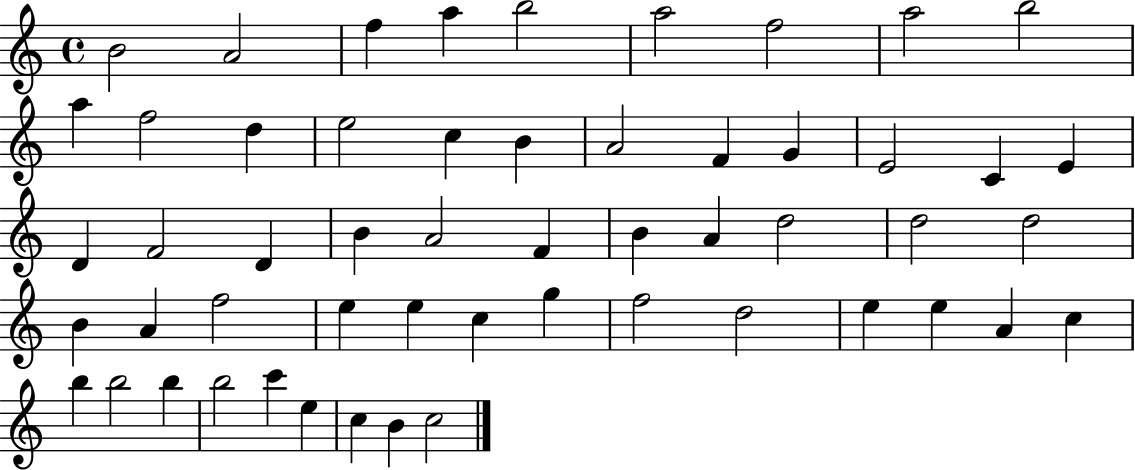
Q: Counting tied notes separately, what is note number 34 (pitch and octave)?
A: A4